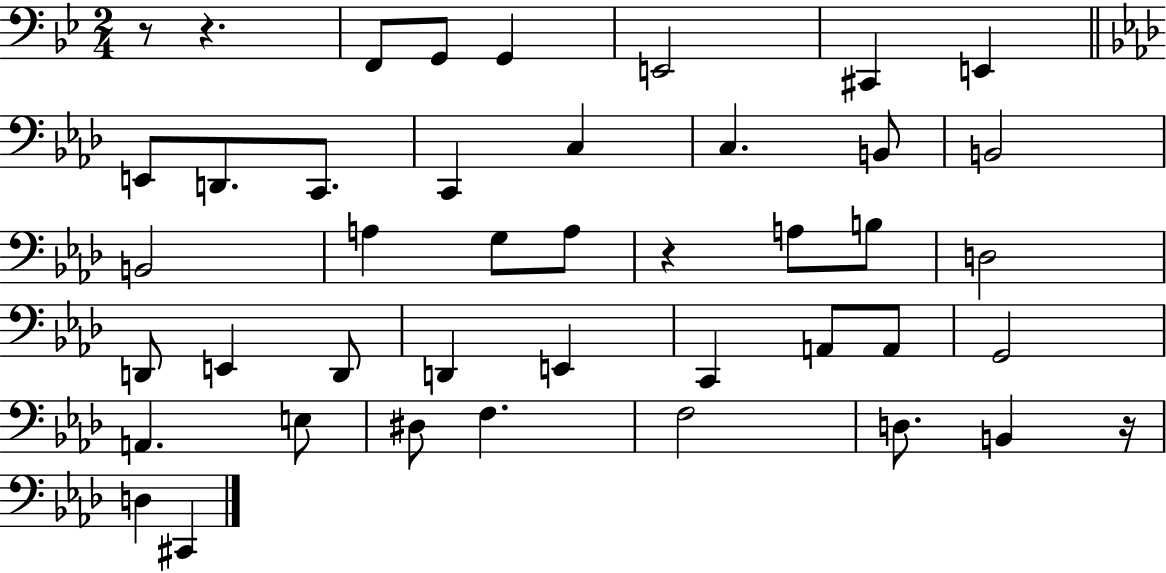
R/e R/q. F2/e G2/e G2/q E2/h C#2/q E2/q E2/e D2/e. C2/e. C2/q C3/q C3/q. B2/e B2/h B2/h A3/q G3/e A3/e R/q A3/e B3/e D3/h D2/e E2/q D2/e D2/q E2/q C2/q A2/e A2/e G2/h A2/q. E3/e D#3/e F3/q. F3/h D3/e. B2/q R/s D3/q C#2/q